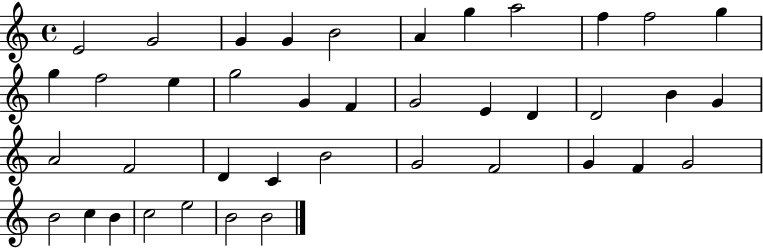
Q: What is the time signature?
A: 4/4